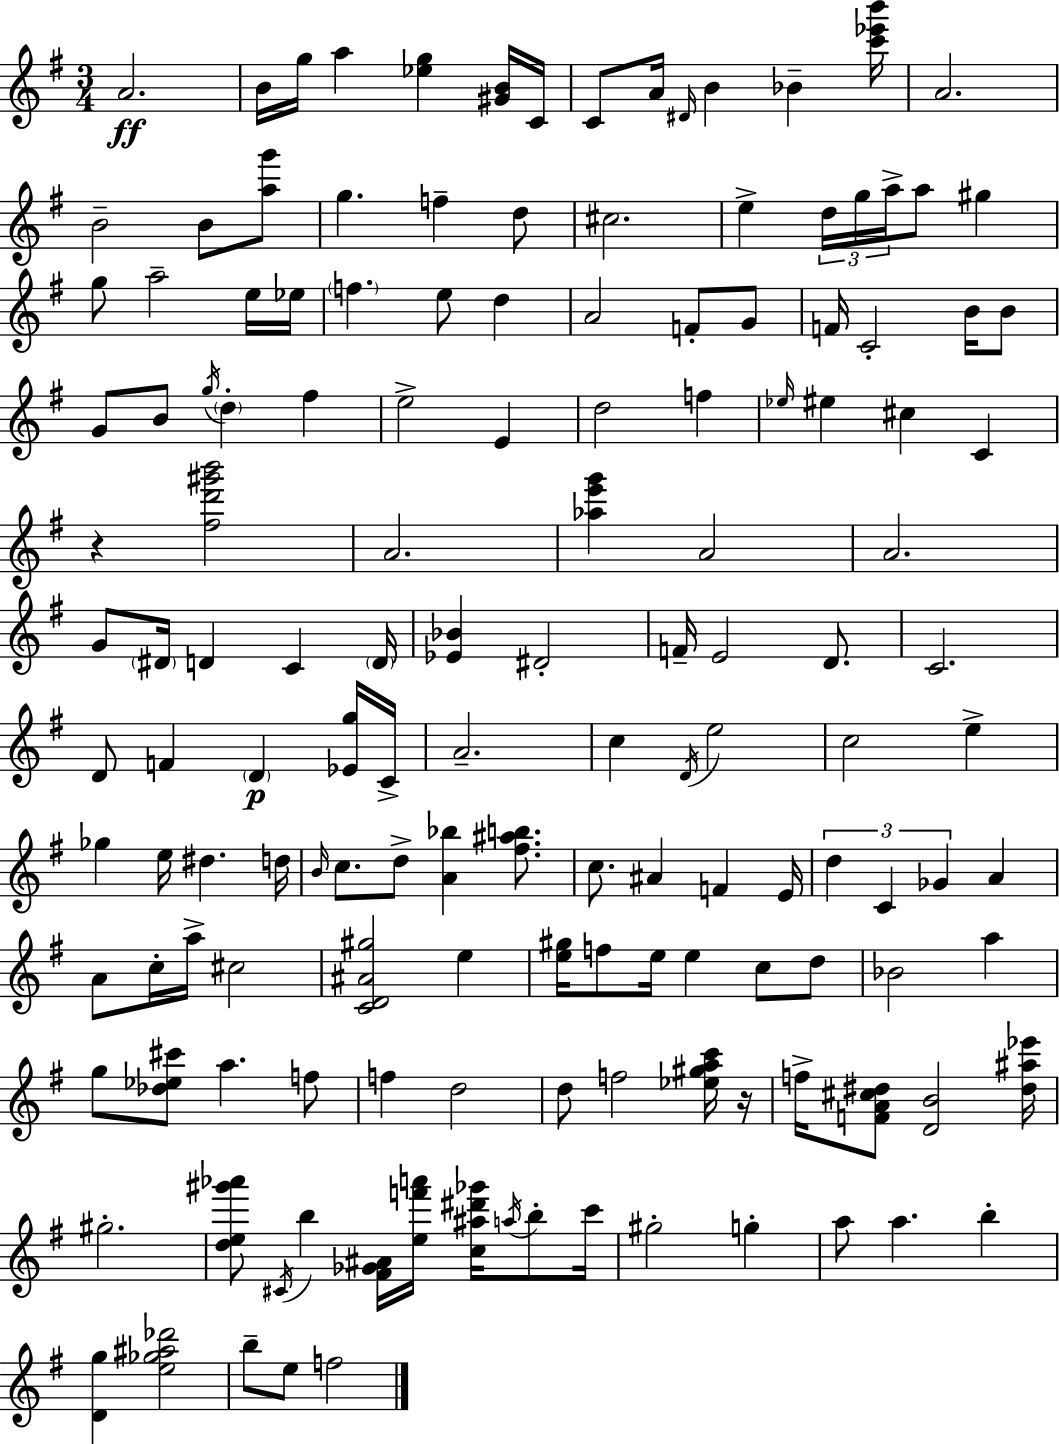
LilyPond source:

{
  \clef treble
  \numericTimeSignature
  \time 3/4
  \key g \major
  a'2.\ff | b'16 g''16 a''4 <ees'' g''>4 <gis' b'>16 c'16 | c'8 a'16 \grace { dis'16 } b'4 bes'4-- <c''' ees''' b'''>16 | a'2. | \break b'2-- b'8 <a'' g'''>8 | g''4. f''4-- d''8 | cis''2. | e''4-> \tuplet 3/2 { d''16 g''16 a''16-> } a''8 gis''4 | \break g''8 a''2-- e''16 ees''16 | \parenthesize f''4. e''8 d''4 | a'2 f'8-. g'8 | f'16 c'2-. b'16 b'8 | \break g'8 b'8 \acciaccatura { g''16 } \parenthesize d''4-. fis''4 | e''2-> e'4 | d''2 f''4 | \grace { ees''16 } eis''4 cis''4 c'4 | \break r4 <fis'' d''' gis''' b'''>2 | a'2. | <aes'' e''' g'''>4 a'2 | a'2. | \break g'8 \parenthesize dis'16 d'4 c'4 \parenthesize d'16 | <ees' bes'>4 dis'2-. | f'16-- e'2 d'8. | c'2. | \break d'8 f'4 \parenthesize d'4\p <ees' g''>16 c'16-> | a'2.-- | c''4 \acciaccatura { d'16 } e''2 | c''2 e''4-> | \break ges''4 e''16 dis''4. d''16 | \grace { b'16 } c''8. d''8-> <a' bes''>4 <fis'' ais'' b''>8. | c''8. ais'4 f'4 e'16 | \tuplet 3/2 { d''4 c'4 ges'4 } a'4 | \break a'8 c''16-. a''16-> cis''2 | <c' d' ais' gis''>2 e''4 | <e'' gis''>16 f''8 e''16 e''4 c''8 d''8 | bes'2 a''4 | \break g''8 <des'' ees'' cis'''>8 a''4. f''8 | f''4 d''2 | d''8 f''2 <ees'' gis'' a'' c'''>16 r16 | f''16-> <f' a' cis'' dis''>8 <d' b'>2 <dis'' ais'' ees'''>16 | \break gis''2.-. | <d'' e'' gis''' aes'''>8 \acciaccatura { cis'16 } b''4 <fis' ges' ais'>16 <e'' f''' a'''>16 <c'' ais'' dis''' ges'''>16 \acciaccatura { a''16 } b''8-. c'''16 | gis''2-. g''4-. | a''8 a''4. b''4-. | \break <d' g''>4 <e'' ges'' ais'' des'''>2 | b''8-- e''8 f''2 | \bar "|."
}